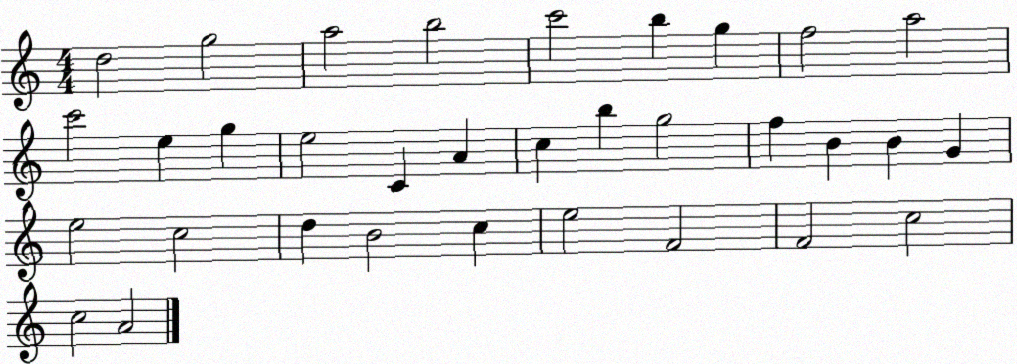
X:1
T:
M:4/4
L:1/8
K:C
d4 g4 | a4 b4 | c'4 b2 g2 | f4 a4 |
c'4 e2 g2 | e4 C2 A2 | c2 b2 g4 | f2 B2 B2 G2 |
e4 c4 | d2 B4 c2 | e4 F4 | F4 c4 |
c4 A4 |]